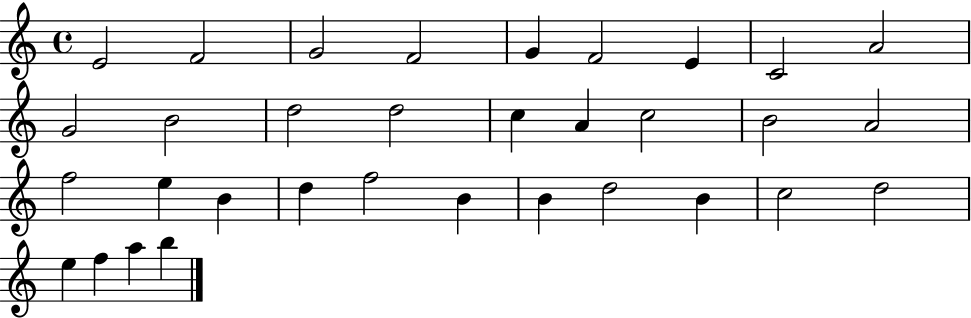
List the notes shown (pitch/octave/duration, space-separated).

E4/h F4/h G4/h F4/h G4/q F4/h E4/q C4/h A4/h G4/h B4/h D5/h D5/h C5/q A4/q C5/h B4/h A4/h F5/h E5/q B4/q D5/q F5/h B4/q B4/q D5/h B4/q C5/h D5/h E5/q F5/q A5/q B5/q